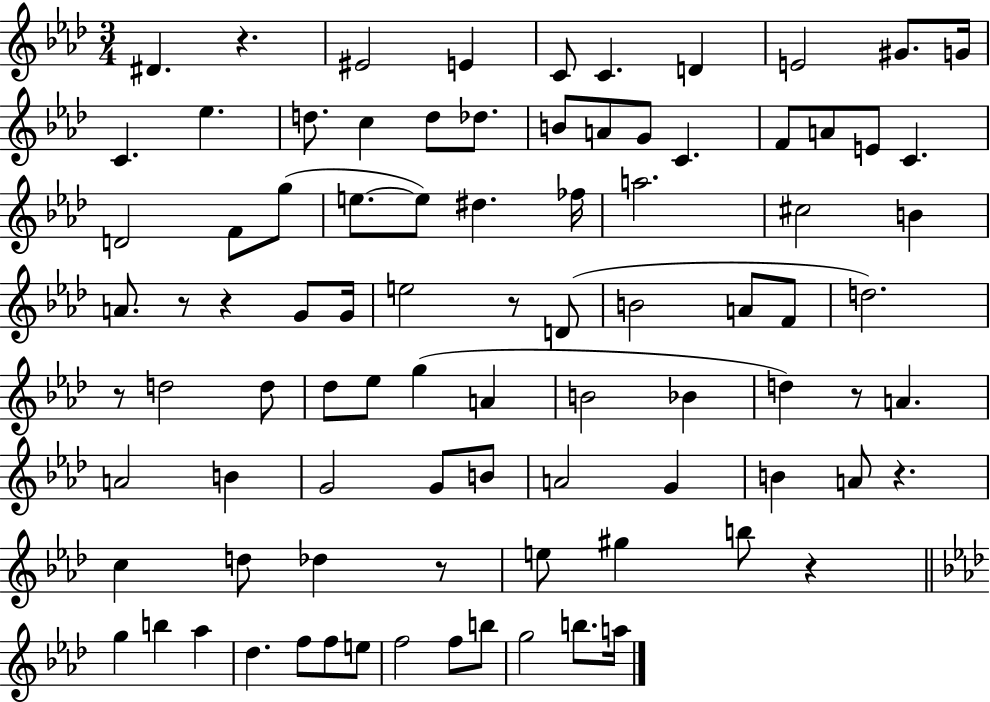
{
  \clef treble
  \numericTimeSignature
  \time 3/4
  \key aes \major
  dis'4. r4. | eis'2 e'4 | c'8 c'4. d'4 | e'2 gis'8. g'16 | \break c'4. ees''4. | d''8. c''4 d''8 des''8. | b'8 a'8 g'8 c'4. | f'8 a'8 e'8 c'4. | \break d'2 f'8 g''8( | e''8.~ e''8) dis''4. fes''16 | a''2. | cis''2 b'4 | \break a'8. r8 r4 g'8 g'16 | e''2 r8 d'8( | b'2 a'8 f'8 | d''2.) | \break r8 d''2 d''8 | des''8 ees''8 g''4( a'4 | b'2 bes'4 | d''4) r8 a'4. | \break a'2 b'4 | g'2 g'8 b'8 | a'2 g'4 | b'4 a'8 r4. | \break c''4 d''8 des''4 r8 | e''8 gis''4 b''8 r4 | \bar "||" \break \key aes \major g''4 b''4 aes''4 | des''4. f''8 f''8 e''8 | f''2 f''8 b''8 | g''2 b''8. a''16 | \break \bar "|."
}